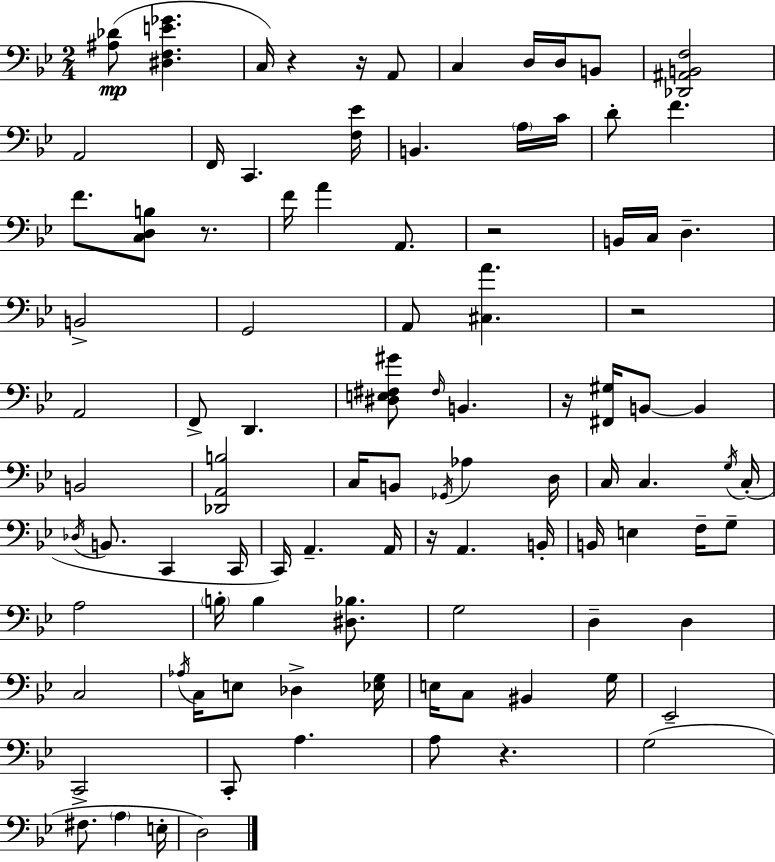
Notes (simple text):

[A#3,Db4]/e [D#3,F3,E4,Gb4]/q. C3/s R/q R/s A2/e C3/q D3/s D3/s B2/e [Db2,A#2,B2,F3]/h A2/h F2/s C2/q. [F3,Eb4]/s B2/q. A3/s C4/s D4/e F4/q. F4/e. [C3,D3,B3]/e R/e. F4/s A4/q A2/e. R/h B2/s C3/s D3/q. B2/h G2/h A2/e [C#3,A4]/q. R/h A2/h F2/e D2/q. [D#3,E3,F#3,G#4]/e {F#3/s} B2/q. R/s [F#2,G#3]/s B2/e B2/q B2/h [Db2,A2,B3]/h C3/s B2/e {Gb2/s} Ab3/q D3/s C3/s C3/q. {G3/s} C3/s {Db3/s} B2/e. C2/q C2/s C2/s A2/q. A2/s R/s A2/q. B2/s B2/s E3/q F3/s G3/e A3/h B3/s B3/q [D#3,Bb3]/e. G3/h D3/q D3/q C3/h {Ab3/s} C3/s E3/e Db3/q [Eb3,G3]/s E3/s C3/e B#2/q G3/s Eb2/h C2/h C2/e A3/q. A3/e R/q. G3/h F#3/e. A3/q E3/s D3/h